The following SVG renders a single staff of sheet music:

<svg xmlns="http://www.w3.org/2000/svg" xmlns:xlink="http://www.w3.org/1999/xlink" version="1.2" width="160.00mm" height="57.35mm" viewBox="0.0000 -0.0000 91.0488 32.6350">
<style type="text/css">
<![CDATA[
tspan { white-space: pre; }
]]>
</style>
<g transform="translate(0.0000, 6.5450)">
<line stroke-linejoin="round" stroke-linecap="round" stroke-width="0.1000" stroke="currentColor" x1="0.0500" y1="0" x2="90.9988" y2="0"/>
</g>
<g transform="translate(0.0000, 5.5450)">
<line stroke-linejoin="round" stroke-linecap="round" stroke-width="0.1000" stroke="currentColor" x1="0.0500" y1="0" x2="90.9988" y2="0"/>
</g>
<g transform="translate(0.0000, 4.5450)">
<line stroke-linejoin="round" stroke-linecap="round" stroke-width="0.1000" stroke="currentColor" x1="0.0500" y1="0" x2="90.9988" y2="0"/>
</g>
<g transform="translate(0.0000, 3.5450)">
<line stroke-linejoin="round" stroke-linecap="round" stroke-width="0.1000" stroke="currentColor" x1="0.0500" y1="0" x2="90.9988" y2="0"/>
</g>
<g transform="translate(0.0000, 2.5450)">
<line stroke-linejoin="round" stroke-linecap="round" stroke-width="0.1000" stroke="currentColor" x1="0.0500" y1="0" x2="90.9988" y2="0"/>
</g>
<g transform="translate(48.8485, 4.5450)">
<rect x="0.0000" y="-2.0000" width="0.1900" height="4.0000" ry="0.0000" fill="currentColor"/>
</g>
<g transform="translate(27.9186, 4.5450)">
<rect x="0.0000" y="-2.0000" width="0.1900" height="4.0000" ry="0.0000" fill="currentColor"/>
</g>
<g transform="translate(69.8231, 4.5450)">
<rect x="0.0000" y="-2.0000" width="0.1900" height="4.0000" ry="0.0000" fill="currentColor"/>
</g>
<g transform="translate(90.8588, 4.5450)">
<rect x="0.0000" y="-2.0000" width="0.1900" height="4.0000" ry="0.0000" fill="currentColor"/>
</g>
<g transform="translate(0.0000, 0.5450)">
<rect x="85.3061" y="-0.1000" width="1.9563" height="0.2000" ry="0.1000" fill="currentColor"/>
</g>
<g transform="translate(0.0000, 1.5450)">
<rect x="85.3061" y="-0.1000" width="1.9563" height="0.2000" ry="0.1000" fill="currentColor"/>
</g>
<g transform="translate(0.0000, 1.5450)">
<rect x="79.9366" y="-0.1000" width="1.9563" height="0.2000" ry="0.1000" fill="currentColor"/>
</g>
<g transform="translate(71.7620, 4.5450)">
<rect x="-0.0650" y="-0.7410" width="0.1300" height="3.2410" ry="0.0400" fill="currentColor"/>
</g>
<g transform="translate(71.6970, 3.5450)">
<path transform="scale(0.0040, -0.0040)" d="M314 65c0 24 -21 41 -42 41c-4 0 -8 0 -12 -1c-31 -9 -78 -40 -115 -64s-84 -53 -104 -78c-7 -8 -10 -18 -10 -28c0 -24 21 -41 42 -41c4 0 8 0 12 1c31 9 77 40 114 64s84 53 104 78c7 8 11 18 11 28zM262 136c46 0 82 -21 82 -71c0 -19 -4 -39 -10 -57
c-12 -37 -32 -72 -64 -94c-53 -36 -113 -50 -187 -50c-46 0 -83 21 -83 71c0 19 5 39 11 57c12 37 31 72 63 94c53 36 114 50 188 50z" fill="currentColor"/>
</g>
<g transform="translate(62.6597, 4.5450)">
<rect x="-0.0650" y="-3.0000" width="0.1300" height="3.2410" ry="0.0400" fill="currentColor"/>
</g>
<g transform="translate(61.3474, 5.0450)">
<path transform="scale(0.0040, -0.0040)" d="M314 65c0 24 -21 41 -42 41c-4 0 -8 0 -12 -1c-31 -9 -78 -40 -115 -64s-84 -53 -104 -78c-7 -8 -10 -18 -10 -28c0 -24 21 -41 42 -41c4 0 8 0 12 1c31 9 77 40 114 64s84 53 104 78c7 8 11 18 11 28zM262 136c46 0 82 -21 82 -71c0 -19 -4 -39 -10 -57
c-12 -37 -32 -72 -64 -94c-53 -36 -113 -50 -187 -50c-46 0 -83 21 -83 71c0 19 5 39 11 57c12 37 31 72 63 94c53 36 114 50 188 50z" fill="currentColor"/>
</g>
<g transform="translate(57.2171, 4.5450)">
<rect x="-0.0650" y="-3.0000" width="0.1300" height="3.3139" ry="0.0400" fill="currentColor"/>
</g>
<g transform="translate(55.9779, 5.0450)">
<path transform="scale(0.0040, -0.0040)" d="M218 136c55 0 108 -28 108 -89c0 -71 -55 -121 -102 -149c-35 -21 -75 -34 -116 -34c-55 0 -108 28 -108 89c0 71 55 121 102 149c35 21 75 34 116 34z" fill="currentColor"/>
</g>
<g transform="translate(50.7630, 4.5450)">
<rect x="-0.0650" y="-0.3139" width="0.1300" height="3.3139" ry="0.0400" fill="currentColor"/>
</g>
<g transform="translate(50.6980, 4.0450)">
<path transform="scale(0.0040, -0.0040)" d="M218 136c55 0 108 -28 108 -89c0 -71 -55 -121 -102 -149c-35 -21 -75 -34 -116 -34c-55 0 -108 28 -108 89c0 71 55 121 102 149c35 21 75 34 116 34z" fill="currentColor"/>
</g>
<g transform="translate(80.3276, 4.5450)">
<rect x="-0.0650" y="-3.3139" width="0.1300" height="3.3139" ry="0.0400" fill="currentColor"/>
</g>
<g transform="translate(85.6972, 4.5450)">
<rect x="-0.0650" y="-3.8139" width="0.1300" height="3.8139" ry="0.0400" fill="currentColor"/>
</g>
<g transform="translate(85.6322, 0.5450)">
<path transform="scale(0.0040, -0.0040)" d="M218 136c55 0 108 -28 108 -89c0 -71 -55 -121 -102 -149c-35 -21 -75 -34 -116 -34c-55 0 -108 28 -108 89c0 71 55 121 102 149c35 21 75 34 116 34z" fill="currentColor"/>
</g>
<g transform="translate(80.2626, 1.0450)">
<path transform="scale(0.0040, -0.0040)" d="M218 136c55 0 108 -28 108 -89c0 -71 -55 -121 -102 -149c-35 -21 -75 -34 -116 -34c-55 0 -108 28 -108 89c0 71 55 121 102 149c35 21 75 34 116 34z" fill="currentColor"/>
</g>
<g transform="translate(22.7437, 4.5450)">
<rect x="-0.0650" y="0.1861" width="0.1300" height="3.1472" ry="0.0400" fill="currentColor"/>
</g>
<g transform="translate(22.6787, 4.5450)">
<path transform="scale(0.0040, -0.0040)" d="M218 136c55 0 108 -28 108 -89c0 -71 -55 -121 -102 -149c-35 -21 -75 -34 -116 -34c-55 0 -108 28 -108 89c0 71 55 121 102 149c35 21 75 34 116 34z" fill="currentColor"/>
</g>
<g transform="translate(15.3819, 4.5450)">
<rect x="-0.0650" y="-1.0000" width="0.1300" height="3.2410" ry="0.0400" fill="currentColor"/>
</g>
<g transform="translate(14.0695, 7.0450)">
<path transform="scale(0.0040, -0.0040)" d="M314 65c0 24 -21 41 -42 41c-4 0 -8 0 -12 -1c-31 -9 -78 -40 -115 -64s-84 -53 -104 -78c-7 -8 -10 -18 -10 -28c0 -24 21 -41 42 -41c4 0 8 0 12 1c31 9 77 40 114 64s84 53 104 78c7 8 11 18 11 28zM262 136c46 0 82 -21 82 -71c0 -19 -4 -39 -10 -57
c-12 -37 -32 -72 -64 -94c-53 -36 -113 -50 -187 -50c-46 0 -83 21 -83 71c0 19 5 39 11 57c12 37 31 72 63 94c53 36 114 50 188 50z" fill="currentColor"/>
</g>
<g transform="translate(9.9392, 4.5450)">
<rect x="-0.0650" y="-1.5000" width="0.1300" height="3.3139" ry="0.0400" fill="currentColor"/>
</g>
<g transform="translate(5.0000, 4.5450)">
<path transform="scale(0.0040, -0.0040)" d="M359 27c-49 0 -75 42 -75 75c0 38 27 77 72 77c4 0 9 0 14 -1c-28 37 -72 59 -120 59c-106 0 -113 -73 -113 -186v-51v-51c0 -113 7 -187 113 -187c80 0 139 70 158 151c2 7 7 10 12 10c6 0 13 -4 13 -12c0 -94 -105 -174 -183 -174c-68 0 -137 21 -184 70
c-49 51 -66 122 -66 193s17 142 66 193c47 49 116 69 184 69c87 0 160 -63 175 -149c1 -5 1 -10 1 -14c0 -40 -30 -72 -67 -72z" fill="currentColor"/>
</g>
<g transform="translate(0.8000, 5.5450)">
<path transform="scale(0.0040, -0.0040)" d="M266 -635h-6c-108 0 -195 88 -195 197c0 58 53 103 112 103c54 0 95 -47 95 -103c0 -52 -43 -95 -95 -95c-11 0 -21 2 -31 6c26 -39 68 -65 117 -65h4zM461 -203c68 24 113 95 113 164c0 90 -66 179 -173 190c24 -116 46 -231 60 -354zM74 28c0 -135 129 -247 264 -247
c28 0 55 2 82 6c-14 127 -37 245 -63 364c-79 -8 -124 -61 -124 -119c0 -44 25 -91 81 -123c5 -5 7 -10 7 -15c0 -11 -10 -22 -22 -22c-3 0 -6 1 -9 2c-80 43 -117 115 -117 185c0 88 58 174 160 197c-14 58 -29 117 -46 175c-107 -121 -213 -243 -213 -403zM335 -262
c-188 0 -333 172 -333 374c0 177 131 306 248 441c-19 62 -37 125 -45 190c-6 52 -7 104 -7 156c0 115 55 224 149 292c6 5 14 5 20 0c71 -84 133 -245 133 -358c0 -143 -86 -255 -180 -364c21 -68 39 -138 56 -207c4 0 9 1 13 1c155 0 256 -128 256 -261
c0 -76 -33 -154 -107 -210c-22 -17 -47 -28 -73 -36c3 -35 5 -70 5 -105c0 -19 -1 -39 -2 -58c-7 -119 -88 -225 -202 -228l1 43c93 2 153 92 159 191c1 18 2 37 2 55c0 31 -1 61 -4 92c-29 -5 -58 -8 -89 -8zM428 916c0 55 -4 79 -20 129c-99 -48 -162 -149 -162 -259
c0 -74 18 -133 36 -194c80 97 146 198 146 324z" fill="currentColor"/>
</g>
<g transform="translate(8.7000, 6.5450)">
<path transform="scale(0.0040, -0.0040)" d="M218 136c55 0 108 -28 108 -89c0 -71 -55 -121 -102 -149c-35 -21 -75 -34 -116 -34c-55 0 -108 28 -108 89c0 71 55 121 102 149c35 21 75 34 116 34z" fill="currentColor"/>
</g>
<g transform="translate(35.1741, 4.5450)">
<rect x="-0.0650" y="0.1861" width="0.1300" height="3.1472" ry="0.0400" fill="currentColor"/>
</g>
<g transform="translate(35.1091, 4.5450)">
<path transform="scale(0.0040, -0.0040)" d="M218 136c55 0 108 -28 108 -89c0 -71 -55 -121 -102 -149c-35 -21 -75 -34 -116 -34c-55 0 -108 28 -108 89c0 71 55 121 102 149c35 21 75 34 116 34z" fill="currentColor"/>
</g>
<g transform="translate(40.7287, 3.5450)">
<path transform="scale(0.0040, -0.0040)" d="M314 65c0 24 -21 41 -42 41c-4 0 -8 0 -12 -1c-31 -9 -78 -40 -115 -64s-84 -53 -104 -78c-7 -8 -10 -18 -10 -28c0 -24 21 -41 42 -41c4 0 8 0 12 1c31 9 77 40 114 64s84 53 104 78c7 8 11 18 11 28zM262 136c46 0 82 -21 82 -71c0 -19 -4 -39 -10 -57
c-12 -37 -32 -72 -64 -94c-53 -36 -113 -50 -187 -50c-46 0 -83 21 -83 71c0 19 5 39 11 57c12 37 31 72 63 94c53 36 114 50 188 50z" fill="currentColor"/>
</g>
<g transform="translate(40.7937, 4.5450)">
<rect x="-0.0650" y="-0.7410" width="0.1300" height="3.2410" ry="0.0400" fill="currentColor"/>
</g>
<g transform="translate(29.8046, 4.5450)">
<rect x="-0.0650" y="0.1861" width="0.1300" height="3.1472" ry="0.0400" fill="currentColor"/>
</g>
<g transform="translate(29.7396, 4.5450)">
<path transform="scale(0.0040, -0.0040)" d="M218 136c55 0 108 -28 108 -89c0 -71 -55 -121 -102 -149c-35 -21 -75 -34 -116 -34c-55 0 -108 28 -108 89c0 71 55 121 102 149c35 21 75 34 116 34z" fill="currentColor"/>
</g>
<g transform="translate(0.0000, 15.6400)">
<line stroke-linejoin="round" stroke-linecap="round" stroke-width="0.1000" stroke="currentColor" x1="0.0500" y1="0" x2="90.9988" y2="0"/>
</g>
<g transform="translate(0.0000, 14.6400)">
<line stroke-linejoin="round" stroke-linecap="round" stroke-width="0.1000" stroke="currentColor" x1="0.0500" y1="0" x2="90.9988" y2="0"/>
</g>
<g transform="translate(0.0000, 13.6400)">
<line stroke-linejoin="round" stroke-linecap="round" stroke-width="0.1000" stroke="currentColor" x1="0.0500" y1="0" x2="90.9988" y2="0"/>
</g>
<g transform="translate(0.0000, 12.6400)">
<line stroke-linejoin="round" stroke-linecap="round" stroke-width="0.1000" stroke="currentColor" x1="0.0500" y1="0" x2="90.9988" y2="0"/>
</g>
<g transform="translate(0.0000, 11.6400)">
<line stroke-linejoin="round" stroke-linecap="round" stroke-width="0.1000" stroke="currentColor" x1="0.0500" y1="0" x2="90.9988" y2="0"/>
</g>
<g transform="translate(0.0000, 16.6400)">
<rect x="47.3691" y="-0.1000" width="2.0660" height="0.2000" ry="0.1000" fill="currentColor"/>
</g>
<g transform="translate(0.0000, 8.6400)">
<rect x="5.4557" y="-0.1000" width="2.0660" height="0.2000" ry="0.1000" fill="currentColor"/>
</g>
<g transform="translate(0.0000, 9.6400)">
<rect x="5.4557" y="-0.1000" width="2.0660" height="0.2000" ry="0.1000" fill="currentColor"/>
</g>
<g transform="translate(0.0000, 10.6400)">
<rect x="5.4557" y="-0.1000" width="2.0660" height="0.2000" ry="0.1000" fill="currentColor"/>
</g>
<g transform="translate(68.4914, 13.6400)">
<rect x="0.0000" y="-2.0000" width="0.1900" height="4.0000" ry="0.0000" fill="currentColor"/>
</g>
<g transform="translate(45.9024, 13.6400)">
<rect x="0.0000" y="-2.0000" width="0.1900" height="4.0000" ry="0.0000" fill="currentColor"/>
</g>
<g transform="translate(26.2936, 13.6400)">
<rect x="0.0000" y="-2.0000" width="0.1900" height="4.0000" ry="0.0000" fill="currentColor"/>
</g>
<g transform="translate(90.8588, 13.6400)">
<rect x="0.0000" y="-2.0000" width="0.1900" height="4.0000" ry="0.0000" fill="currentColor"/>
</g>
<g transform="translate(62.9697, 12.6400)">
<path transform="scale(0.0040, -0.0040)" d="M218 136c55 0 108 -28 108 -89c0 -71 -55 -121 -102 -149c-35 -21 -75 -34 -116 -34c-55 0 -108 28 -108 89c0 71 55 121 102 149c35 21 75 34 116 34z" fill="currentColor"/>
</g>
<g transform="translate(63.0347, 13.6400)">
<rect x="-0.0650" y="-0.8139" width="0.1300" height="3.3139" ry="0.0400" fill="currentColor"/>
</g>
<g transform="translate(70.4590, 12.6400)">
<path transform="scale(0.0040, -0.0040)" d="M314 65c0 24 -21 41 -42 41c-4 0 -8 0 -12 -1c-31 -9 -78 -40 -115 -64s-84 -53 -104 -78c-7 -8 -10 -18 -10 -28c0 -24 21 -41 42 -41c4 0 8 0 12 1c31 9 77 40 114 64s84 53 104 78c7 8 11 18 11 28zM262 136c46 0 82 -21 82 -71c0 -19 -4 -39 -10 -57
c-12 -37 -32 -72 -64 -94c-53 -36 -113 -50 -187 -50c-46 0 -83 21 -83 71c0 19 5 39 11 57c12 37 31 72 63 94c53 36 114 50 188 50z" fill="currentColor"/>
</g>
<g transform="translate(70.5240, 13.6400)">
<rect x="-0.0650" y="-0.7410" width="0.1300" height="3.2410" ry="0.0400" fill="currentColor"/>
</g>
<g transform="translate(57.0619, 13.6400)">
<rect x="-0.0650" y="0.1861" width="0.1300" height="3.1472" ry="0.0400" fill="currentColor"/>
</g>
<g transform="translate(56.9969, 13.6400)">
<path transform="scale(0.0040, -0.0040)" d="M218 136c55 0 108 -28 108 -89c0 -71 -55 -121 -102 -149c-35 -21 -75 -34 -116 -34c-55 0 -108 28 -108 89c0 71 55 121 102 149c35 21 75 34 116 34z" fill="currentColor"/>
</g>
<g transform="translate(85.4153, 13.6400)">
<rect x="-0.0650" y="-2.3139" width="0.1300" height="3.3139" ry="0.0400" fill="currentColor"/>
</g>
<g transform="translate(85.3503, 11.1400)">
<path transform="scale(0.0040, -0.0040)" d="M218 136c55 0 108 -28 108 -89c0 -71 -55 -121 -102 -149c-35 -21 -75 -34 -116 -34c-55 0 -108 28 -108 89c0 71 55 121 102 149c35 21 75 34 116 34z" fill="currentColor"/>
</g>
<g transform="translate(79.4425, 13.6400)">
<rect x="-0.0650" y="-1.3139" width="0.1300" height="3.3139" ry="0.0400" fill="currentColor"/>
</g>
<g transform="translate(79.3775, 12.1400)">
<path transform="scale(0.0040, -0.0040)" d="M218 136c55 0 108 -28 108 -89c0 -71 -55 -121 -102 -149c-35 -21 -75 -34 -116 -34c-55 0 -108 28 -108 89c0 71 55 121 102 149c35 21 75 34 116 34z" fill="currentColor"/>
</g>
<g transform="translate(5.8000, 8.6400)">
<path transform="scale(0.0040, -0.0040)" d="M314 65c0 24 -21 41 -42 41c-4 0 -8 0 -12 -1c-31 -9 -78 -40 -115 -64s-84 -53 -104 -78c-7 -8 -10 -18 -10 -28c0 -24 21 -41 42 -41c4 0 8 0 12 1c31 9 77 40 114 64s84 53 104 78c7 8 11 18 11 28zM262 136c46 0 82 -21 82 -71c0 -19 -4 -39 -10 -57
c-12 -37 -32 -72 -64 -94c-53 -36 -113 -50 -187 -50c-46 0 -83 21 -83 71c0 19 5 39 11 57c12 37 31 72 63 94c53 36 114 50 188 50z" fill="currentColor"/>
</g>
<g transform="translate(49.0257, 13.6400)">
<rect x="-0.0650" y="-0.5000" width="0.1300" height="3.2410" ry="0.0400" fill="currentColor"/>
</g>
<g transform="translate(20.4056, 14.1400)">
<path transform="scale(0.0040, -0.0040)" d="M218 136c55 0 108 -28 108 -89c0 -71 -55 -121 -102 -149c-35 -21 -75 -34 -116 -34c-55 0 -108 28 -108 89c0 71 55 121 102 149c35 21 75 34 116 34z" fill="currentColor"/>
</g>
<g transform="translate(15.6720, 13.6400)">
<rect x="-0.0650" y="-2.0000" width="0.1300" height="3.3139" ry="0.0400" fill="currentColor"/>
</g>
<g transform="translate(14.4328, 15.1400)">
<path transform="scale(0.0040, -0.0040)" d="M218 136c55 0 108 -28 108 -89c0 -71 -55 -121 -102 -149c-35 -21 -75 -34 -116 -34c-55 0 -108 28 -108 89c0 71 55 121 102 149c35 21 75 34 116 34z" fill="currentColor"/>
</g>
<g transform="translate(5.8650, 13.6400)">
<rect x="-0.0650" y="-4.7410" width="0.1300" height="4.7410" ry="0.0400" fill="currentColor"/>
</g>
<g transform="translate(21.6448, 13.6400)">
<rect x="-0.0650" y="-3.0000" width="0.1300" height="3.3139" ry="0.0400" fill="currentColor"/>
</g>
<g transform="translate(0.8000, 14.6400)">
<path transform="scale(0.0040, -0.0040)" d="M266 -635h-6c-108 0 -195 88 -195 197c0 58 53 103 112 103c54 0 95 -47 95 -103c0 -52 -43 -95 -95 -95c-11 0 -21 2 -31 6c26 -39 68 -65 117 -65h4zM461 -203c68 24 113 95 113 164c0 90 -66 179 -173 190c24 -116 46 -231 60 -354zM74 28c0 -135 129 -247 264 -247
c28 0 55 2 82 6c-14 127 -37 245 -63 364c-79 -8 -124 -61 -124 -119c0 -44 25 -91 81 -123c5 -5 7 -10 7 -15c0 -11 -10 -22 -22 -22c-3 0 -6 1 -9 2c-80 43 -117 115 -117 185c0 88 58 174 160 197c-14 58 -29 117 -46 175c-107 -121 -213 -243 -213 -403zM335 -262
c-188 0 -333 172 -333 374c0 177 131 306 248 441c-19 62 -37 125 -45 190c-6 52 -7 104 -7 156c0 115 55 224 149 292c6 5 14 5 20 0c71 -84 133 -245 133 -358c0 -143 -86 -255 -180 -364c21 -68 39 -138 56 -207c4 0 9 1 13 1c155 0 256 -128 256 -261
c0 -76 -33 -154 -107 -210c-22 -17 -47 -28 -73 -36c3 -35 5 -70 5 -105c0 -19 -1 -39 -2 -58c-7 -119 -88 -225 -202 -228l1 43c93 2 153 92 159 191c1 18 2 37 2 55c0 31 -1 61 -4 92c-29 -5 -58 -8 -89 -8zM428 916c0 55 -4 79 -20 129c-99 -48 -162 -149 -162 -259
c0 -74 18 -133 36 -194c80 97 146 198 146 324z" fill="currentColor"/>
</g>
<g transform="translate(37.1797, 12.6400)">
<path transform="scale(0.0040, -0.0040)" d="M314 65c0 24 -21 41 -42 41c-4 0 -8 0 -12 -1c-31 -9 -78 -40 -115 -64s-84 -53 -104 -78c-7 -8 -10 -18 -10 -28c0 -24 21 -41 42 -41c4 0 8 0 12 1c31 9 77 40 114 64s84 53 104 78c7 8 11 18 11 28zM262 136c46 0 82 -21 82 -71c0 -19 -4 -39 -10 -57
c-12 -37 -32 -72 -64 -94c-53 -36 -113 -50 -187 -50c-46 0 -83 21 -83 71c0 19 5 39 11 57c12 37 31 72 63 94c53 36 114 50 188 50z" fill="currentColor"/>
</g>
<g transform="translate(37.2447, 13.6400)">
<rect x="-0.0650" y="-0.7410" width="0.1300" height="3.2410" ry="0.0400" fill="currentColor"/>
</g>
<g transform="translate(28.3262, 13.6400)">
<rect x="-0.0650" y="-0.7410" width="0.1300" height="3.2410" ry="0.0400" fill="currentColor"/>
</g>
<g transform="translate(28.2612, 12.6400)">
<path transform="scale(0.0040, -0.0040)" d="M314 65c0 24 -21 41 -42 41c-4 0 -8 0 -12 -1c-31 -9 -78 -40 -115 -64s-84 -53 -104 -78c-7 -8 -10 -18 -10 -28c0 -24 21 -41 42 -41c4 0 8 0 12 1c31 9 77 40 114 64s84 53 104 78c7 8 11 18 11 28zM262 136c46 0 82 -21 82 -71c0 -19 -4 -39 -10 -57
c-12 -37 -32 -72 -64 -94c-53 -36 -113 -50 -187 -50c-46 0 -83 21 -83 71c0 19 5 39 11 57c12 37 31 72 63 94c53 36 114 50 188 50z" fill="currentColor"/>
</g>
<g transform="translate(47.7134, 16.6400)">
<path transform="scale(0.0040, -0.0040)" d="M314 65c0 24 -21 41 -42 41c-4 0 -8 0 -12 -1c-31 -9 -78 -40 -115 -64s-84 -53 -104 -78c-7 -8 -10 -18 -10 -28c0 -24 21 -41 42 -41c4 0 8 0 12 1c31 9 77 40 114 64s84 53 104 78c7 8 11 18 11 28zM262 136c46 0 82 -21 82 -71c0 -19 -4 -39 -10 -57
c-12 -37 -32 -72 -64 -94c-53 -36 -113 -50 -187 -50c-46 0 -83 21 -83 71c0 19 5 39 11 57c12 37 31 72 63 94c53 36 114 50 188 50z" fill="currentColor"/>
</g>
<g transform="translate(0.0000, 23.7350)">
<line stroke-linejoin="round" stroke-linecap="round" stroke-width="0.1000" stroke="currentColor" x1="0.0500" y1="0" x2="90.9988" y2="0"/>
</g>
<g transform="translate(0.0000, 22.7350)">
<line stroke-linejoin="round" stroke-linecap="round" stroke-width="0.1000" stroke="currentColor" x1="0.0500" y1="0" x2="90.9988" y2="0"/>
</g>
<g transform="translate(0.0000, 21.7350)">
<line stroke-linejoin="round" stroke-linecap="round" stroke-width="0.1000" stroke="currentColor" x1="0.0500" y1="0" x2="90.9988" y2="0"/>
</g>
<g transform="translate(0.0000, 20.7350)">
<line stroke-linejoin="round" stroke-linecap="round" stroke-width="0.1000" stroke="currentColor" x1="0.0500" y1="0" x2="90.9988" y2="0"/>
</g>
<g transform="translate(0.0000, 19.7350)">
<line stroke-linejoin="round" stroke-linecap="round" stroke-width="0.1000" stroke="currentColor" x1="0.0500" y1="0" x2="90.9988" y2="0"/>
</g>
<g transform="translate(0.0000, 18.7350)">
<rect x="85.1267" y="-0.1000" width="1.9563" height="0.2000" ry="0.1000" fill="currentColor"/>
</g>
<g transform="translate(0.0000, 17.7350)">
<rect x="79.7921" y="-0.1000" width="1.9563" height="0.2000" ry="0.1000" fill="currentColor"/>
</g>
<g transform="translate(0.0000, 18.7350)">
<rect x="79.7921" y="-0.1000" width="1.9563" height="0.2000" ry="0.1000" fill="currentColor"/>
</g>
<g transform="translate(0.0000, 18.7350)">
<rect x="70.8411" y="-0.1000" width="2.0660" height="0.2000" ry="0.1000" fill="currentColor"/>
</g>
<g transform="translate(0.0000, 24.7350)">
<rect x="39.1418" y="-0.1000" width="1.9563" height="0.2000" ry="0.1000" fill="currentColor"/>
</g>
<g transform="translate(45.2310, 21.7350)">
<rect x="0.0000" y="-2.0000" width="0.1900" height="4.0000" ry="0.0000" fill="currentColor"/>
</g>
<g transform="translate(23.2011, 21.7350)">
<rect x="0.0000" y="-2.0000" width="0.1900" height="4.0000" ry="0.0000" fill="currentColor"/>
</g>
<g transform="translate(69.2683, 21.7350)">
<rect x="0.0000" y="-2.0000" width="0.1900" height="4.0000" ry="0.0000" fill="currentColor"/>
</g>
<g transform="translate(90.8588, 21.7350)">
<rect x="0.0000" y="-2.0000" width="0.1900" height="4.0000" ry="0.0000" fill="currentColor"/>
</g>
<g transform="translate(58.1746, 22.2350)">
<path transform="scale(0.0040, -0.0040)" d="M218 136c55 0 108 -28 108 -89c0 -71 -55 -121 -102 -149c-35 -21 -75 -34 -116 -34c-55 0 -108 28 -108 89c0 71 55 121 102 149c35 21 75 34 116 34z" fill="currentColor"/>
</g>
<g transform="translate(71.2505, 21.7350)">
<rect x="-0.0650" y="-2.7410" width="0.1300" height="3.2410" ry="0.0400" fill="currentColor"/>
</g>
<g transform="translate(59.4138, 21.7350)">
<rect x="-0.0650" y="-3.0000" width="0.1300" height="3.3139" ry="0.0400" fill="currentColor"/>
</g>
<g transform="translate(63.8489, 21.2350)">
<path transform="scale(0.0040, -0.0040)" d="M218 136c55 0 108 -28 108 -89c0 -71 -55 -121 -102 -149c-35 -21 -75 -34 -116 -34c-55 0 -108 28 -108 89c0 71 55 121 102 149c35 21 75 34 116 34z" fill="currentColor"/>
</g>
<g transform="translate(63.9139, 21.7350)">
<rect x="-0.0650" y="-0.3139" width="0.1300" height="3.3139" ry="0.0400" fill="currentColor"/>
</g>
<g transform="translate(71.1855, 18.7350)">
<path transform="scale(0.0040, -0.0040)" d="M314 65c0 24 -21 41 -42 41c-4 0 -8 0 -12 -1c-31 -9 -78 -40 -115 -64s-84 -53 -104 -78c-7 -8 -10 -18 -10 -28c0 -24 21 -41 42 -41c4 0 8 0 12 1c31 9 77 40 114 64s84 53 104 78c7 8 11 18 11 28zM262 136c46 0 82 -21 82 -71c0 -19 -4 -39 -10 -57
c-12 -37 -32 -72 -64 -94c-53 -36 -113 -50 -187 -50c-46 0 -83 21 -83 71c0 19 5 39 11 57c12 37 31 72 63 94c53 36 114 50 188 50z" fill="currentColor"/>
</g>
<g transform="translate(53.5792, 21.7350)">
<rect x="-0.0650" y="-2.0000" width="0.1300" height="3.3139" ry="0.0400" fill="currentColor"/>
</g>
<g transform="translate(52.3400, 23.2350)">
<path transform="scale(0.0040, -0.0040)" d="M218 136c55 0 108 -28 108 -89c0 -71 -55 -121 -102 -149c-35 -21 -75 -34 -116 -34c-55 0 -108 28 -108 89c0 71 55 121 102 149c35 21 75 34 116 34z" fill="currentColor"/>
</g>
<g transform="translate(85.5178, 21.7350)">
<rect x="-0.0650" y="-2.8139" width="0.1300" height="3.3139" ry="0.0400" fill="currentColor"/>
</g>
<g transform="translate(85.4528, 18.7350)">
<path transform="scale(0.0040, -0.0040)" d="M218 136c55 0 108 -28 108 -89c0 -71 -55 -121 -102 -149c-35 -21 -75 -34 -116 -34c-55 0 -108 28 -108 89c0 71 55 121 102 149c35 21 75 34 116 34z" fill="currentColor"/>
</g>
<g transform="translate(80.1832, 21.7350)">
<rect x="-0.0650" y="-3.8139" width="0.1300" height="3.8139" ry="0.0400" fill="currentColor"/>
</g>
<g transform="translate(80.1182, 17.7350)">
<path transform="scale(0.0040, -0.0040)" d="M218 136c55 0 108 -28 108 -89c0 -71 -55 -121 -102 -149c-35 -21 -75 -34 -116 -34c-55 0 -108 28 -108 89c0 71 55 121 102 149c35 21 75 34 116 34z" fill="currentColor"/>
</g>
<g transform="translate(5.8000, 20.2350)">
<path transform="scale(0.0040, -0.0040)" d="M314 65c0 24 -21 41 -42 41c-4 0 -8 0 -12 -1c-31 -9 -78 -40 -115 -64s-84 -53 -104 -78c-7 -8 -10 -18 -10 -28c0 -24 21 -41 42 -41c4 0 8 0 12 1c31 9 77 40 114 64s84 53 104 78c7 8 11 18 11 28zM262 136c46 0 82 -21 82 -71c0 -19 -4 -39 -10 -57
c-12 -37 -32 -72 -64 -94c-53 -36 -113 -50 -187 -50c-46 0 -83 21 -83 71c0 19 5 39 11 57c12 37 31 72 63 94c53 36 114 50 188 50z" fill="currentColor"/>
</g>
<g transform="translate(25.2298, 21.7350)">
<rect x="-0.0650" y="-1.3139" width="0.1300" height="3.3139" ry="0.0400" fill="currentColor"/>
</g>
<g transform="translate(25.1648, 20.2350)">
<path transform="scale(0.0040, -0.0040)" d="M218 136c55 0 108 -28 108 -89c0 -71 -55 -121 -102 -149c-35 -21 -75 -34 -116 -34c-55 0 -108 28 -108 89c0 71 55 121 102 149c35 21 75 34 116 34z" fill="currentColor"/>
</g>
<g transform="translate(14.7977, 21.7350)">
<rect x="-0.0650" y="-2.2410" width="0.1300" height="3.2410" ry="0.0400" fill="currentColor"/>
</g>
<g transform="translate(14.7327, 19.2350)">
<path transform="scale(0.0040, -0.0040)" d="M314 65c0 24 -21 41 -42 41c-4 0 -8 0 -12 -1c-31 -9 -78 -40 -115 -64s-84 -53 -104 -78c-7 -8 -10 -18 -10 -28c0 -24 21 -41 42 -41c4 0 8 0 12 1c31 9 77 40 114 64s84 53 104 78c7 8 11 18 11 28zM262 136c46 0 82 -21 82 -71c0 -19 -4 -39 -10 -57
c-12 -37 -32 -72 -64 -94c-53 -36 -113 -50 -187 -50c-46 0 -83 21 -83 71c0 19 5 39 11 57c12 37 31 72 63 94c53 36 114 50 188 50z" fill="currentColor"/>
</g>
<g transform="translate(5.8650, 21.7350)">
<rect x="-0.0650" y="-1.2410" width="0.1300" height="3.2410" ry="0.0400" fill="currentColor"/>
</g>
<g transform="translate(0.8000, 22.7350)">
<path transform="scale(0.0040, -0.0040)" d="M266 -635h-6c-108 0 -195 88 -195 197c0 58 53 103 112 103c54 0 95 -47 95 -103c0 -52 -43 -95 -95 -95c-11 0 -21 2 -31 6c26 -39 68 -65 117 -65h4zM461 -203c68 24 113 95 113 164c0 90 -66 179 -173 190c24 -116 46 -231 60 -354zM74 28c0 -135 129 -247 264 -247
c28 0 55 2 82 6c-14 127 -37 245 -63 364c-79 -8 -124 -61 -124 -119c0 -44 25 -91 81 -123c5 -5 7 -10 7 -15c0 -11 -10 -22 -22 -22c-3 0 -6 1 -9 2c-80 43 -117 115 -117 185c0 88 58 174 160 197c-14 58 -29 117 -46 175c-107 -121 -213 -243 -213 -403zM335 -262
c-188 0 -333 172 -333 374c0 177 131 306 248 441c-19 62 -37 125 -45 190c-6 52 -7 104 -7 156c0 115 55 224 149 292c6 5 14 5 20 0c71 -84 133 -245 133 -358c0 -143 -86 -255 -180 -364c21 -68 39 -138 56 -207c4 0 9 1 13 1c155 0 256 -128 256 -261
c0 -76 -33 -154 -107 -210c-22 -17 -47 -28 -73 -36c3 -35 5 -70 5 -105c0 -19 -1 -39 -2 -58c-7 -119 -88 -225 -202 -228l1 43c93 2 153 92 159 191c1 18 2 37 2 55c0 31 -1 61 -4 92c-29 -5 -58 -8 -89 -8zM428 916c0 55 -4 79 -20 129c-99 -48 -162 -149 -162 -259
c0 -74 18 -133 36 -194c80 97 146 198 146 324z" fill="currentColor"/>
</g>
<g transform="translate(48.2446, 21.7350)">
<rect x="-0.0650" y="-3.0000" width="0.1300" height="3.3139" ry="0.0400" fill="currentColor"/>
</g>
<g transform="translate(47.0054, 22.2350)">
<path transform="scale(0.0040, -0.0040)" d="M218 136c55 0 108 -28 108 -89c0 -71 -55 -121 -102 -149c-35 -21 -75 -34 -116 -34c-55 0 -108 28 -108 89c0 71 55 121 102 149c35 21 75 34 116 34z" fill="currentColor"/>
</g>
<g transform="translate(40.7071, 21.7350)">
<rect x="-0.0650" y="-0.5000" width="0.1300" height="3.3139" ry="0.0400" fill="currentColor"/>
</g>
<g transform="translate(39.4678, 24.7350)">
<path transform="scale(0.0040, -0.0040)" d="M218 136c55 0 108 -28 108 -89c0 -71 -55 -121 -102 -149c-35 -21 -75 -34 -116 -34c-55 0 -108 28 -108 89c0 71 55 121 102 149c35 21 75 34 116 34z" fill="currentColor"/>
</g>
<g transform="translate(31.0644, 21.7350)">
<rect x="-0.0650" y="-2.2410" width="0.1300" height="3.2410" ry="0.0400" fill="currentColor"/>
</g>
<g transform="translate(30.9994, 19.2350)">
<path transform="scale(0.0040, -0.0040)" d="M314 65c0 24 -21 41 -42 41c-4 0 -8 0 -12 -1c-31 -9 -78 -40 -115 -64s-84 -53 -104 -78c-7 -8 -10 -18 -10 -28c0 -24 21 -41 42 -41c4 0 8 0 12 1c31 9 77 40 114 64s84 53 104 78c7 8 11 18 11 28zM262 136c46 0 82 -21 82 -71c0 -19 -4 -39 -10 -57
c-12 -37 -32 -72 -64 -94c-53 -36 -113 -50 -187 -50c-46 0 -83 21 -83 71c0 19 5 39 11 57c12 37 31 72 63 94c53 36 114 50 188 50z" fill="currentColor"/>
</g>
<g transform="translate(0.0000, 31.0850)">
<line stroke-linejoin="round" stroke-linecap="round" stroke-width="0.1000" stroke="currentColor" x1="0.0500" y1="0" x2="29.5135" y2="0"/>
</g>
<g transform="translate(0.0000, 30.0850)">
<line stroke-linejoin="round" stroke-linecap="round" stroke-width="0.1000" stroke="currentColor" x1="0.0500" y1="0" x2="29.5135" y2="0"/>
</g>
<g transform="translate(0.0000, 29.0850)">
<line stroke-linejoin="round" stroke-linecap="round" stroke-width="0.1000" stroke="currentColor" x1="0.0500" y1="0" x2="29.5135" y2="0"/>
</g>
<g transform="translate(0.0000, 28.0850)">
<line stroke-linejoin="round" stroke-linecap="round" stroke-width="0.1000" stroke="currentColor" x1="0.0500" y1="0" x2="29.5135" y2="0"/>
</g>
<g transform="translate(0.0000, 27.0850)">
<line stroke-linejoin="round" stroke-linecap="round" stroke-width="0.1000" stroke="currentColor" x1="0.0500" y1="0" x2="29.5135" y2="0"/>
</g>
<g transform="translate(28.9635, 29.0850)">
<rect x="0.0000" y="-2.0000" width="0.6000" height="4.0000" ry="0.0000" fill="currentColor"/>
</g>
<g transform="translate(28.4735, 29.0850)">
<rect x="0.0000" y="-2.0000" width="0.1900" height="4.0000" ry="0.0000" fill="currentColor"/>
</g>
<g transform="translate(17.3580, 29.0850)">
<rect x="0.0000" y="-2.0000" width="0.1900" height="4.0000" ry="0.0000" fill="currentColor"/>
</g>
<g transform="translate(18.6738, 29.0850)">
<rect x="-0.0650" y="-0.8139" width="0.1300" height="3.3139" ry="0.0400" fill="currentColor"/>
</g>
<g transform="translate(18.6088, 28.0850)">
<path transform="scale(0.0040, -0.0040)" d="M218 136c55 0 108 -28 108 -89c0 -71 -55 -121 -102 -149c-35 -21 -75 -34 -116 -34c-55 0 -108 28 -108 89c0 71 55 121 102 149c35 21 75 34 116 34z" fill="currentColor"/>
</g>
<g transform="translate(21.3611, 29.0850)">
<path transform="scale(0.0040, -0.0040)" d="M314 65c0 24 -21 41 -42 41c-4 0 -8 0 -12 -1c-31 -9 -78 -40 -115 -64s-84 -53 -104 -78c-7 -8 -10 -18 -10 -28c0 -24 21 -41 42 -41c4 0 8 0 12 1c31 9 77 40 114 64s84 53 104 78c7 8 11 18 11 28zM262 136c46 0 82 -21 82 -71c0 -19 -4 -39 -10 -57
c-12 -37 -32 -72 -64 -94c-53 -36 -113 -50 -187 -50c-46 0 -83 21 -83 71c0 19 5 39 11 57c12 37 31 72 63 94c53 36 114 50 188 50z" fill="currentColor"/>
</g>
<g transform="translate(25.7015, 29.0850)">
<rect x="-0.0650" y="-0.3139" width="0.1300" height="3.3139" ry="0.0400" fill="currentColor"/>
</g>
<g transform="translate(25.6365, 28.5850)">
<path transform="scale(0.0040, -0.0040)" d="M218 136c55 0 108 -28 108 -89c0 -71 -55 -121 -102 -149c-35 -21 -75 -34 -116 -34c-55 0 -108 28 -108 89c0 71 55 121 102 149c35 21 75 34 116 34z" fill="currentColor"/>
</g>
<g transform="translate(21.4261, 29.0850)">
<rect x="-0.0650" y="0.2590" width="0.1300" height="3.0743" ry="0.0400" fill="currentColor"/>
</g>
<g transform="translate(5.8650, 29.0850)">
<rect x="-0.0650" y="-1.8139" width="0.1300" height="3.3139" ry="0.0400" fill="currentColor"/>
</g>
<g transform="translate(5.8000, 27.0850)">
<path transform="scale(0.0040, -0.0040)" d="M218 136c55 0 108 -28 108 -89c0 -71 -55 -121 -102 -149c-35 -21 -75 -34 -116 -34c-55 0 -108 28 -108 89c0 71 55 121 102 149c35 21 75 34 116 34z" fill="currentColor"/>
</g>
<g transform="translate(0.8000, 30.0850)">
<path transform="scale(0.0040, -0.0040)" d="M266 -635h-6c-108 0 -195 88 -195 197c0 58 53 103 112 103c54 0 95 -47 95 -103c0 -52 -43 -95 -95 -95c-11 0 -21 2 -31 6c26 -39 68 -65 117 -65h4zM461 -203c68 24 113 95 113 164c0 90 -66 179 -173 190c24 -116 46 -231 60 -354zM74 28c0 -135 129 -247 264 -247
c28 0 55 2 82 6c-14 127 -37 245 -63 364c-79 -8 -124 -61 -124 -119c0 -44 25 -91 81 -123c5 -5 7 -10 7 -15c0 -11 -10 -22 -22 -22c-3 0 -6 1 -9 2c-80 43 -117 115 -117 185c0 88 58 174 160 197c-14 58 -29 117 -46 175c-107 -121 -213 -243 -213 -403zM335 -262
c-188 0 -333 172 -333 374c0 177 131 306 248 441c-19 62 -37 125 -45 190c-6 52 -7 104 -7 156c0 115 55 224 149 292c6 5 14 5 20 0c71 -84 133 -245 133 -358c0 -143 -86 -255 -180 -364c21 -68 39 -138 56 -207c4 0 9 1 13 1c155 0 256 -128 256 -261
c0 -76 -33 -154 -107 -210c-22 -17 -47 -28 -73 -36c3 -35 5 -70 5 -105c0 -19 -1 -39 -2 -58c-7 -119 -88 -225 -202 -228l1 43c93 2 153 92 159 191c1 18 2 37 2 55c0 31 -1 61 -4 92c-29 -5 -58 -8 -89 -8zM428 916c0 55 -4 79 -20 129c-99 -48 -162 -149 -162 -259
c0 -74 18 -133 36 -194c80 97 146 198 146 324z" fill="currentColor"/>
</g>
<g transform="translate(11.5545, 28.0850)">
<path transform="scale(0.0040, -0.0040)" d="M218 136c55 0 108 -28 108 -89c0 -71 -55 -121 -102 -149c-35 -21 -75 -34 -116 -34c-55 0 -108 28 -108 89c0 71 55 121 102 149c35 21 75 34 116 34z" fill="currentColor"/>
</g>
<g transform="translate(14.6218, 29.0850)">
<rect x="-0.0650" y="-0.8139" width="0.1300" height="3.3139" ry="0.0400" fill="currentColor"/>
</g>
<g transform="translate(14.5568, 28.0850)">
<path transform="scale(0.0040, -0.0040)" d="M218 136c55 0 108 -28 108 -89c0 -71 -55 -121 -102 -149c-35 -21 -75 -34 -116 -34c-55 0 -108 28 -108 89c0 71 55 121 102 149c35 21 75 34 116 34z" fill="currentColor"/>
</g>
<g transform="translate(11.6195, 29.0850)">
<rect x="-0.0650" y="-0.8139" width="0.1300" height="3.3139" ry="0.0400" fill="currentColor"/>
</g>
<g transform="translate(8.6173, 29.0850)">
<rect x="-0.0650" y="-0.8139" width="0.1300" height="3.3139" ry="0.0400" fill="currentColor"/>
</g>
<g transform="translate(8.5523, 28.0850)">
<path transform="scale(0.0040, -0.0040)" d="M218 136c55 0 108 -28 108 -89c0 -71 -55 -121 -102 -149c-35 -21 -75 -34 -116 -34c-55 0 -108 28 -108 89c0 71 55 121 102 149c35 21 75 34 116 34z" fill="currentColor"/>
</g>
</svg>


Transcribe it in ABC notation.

X:1
T:
M:C
L:1/8
K:C
E2 D4 B2 | B2 B2 d4 | c2 A2 A4 | d4 b2 c'2 |
e'4 F2 A2 | d4 d4 | C4 B2 d2 | d4 e2 g2 |
e4 g4 | e2 g4 C2 | A2 F2 A2 c2 | a4 c'2 a2 |
f2 d2 d2 d2 | d2 B4 c2 |]